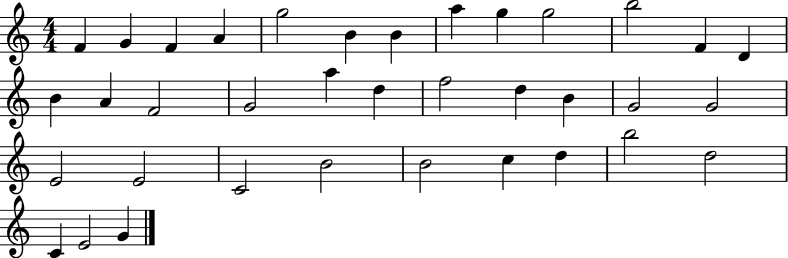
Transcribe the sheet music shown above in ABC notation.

X:1
T:
M:4/4
L:1/8
K:C
F2 G2 F2 A2 | g4 B2 B2 | a2 g2 g4 | b4 F2 D2 |
B2 A2 F4 | G4 a2 d2 | f4 d2 B2 | G4 G4 |
E4 E4 | C4 B4 | B4 c2 d2 | b4 d4 |
C2 E4 G2 |]